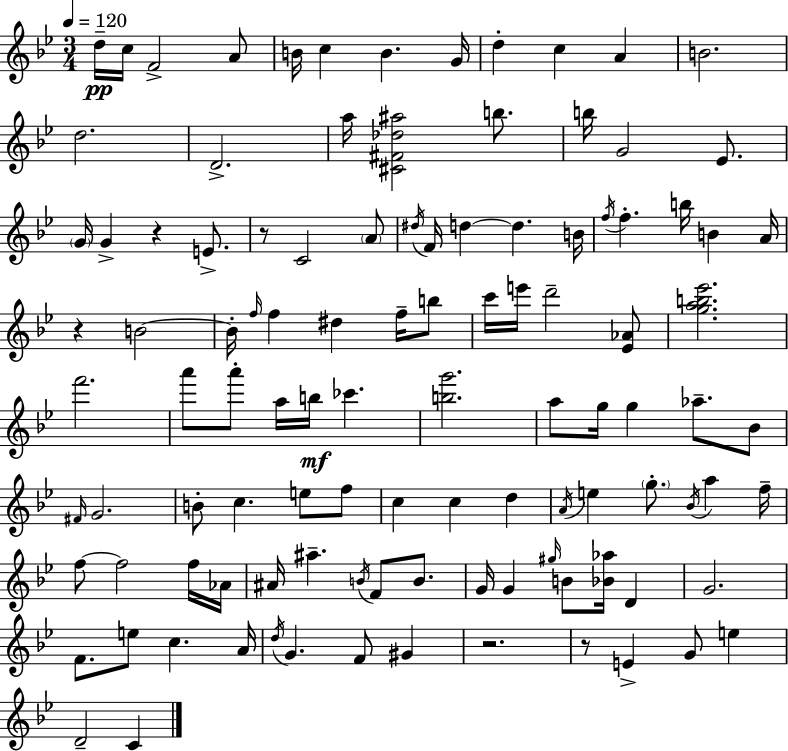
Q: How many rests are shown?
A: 5